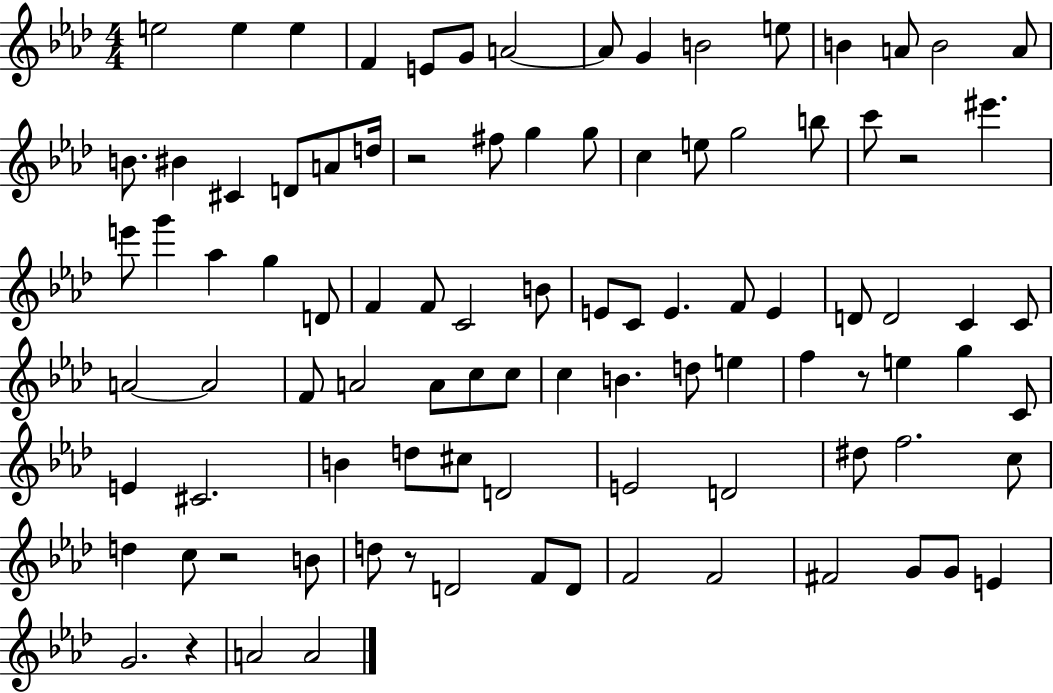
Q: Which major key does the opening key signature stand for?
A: Ab major